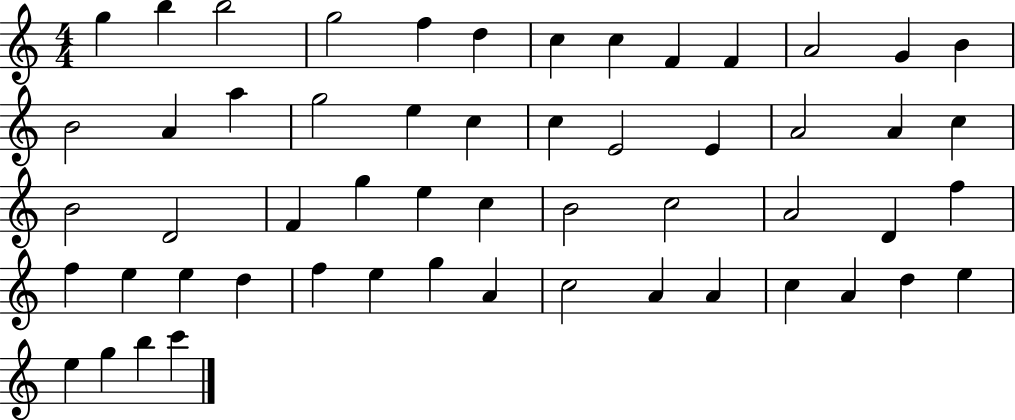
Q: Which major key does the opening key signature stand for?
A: C major